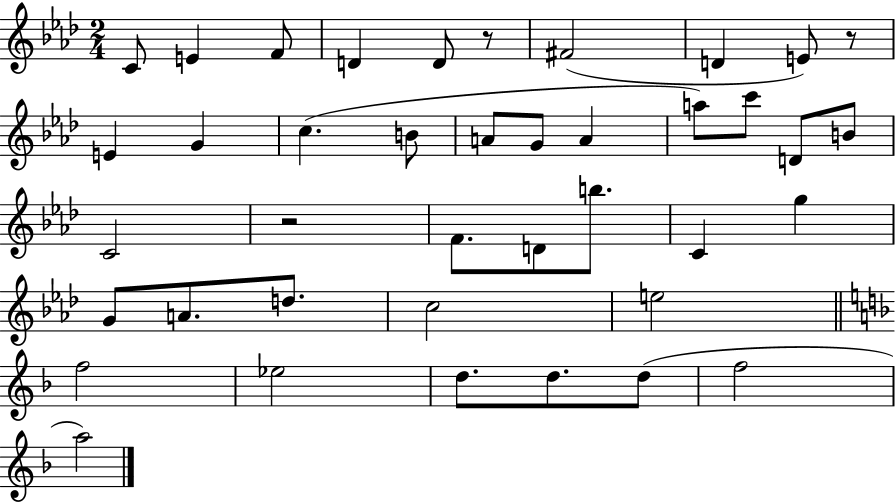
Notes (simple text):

C4/e E4/q F4/e D4/q D4/e R/e F#4/h D4/q E4/e R/e E4/q G4/q C5/q. B4/e A4/e G4/e A4/q A5/e C6/e D4/e B4/e C4/h R/h F4/e. D4/e B5/e. C4/q G5/q G4/e A4/e. D5/e. C5/h E5/h F5/h Eb5/h D5/e. D5/e. D5/e F5/h A5/h